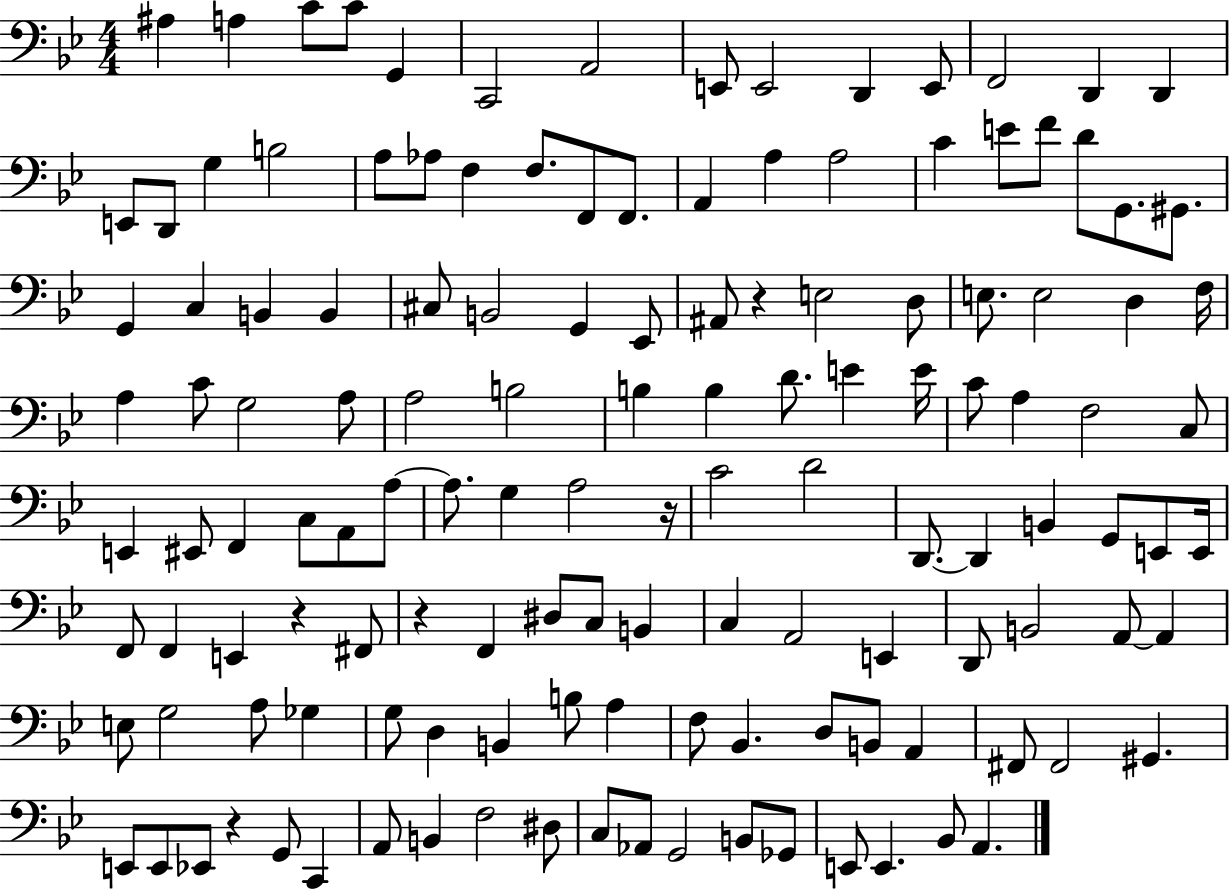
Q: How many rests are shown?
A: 5